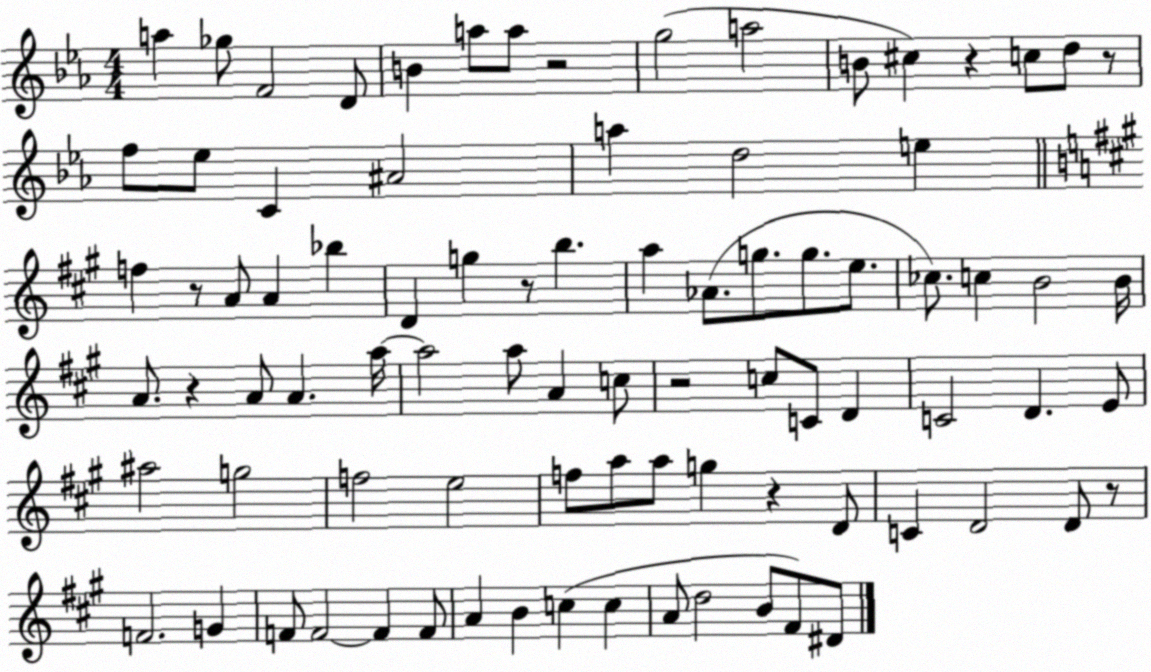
X:1
T:
M:4/4
L:1/8
K:Eb
=a2 _g F4 D | =B2 =a =a z4 | (g4 =a4 | =B ^c2) z2 =c d z |
f e C2 ^A4 | =a2 d4 =e2 ||
K:A
=f2 z A A2 _b2 | D2 =g2 z b3 | a2 (_A3/2 =g3/2 =g3/2 e3/2 | _c3/2) =c2 B4 B/2 |
A3/2 z2 A A3 a/2- | a4 a A2 =c | z4 =c =C D2 | =C4 D3 E |
^a4 =g4 | =f4 e4 | =f a a =g2 z2 D | =C2 D4 D z |
=F6 =G2 | =F =F4- =F2 =F | A2 B2 (=c2 =c2 | A d4 B F) ^D |]